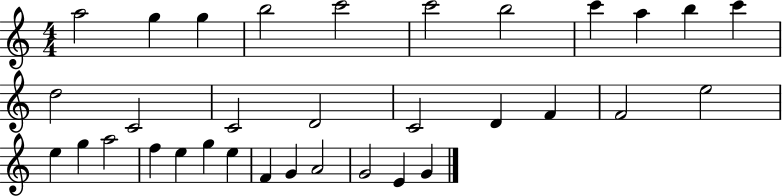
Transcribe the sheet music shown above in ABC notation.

X:1
T:
M:4/4
L:1/8
K:C
a4 g2 g2 | b4 c'4 | c'4 b4 | c'2 a2 b2 c'2 |
d4 C4 | C4 D4 | C4 D2 F2 | F4 e4 |
e2 g2 a4 | f2 e2 g2 e2 | F2 G2 A4 | G4 E2 G2 |]